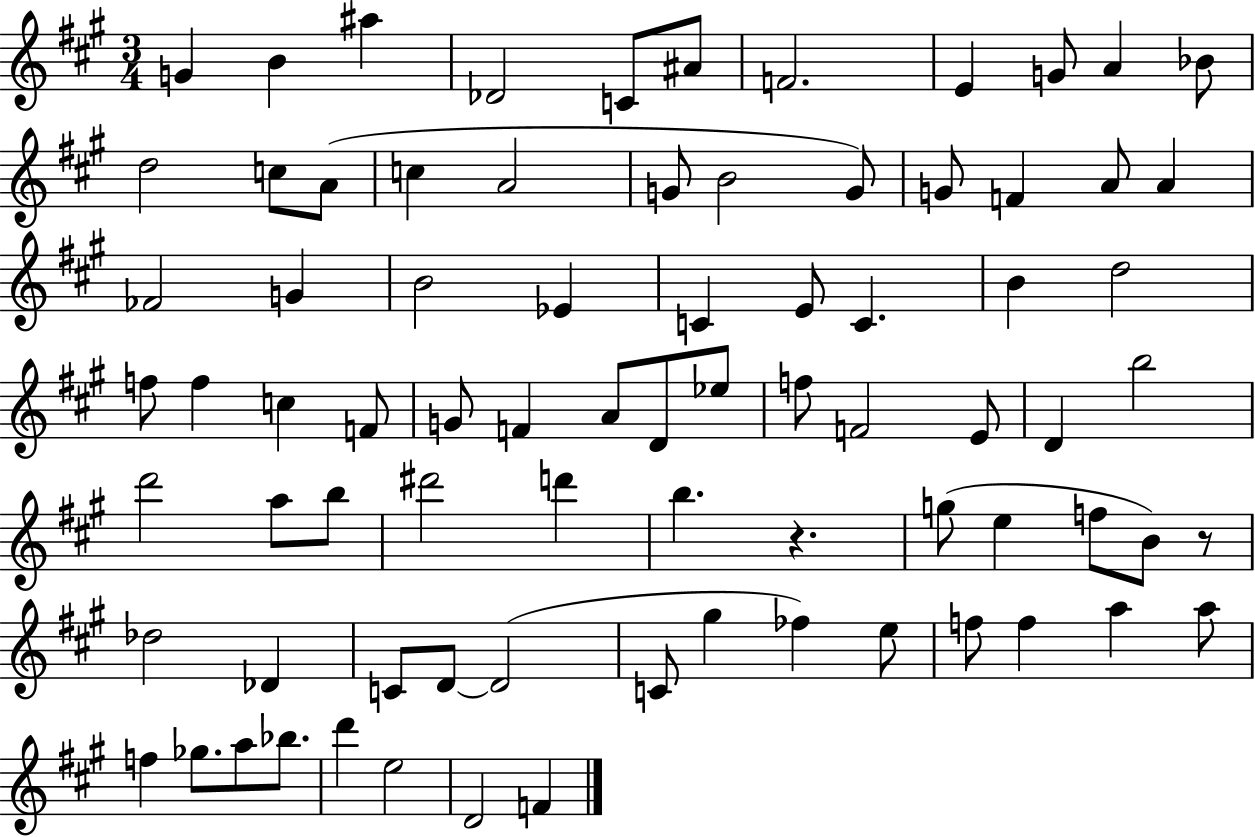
{
  \clef treble
  \numericTimeSignature
  \time 3/4
  \key a \major
  g'4 b'4 ais''4 | des'2 c'8 ais'8 | f'2. | e'4 g'8 a'4 bes'8 | \break d''2 c''8 a'8( | c''4 a'2 | g'8 b'2 g'8) | g'8 f'4 a'8 a'4 | \break fes'2 g'4 | b'2 ees'4 | c'4 e'8 c'4. | b'4 d''2 | \break f''8 f''4 c''4 f'8 | g'8 f'4 a'8 d'8 ees''8 | f''8 f'2 e'8 | d'4 b''2 | \break d'''2 a''8 b''8 | dis'''2 d'''4 | b''4. r4. | g''8( e''4 f''8 b'8) r8 | \break des''2 des'4 | c'8 d'8~ d'2( | c'8 gis''4 fes''4) e''8 | f''8 f''4 a''4 a''8 | \break f''4 ges''8. a''8 bes''8. | d'''4 e''2 | d'2 f'4 | \bar "|."
}